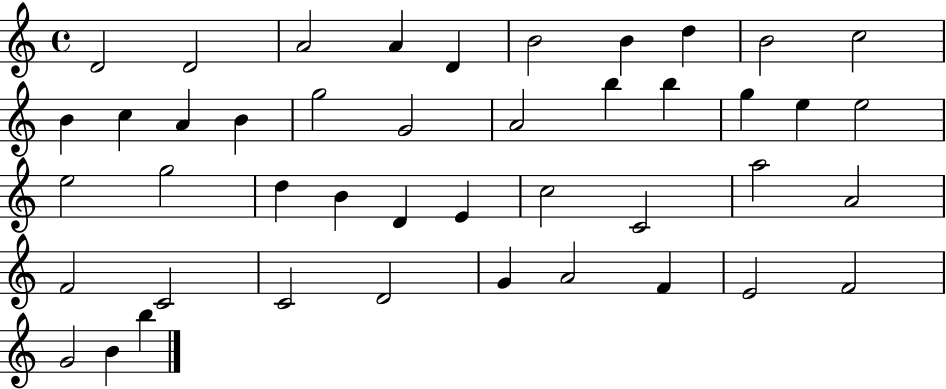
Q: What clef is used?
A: treble